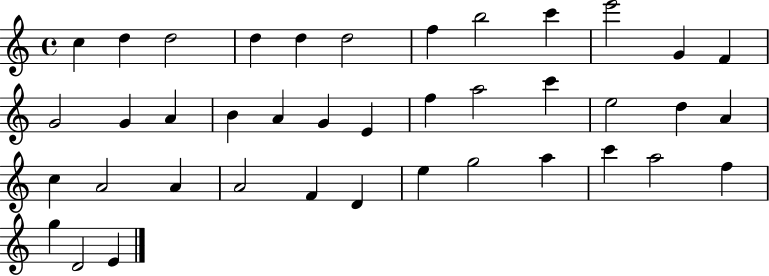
{
  \clef treble
  \time 4/4
  \defaultTimeSignature
  \key c \major
  c''4 d''4 d''2 | d''4 d''4 d''2 | f''4 b''2 c'''4 | e'''2 g'4 f'4 | \break g'2 g'4 a'4 | b'4 a'4 g'4 e'4 | f''4 a''2 c'''4 | e''2 d''4 a'4 | \break c''4 a'2 a'4 | a'2 f'4 d'4 | e''4 g''2 a''4 | c'''4 a''2 f''4 | \break g''4 d'2 e'4 | \bar "|."
}